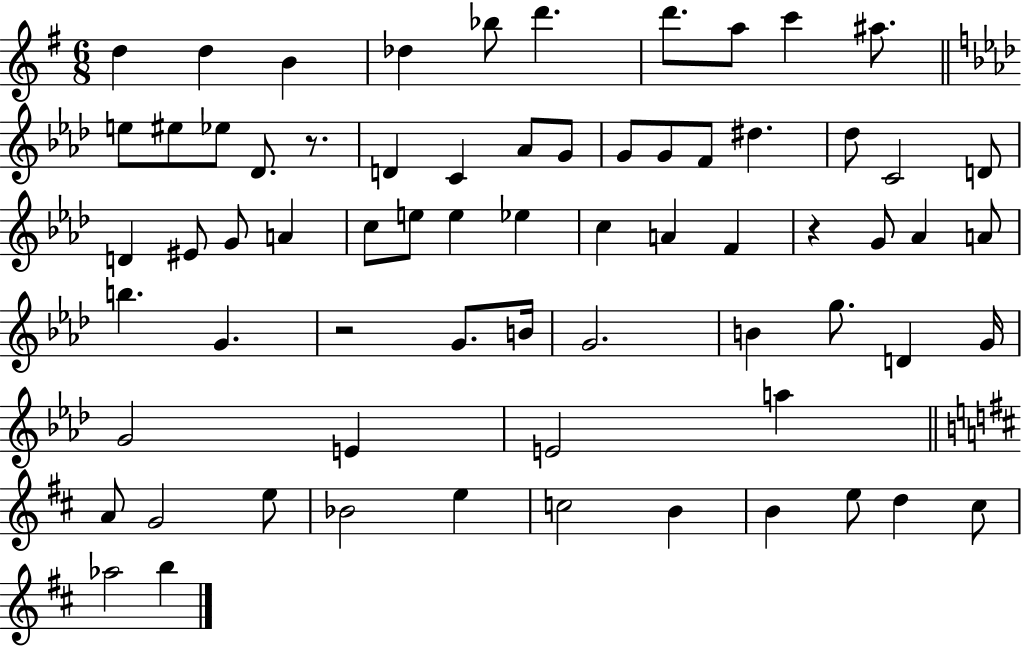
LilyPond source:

{
  \clef treble
  \numericTimeSignature
  \time 6/8
  \key g \major
  d''4 d''4 b'4 | des''4 bes''8 d'''4. | d'''8. a''8 c'''4 ais''8. | \bar "||" \break \key aes \major e''8 eis''8 ees''8 des'8. r8. | d'4 c'4 aes'8 g'8 | g'8 g'8 f'8 dis''4. | des''8 c'2 d'8 | \break d'4 eis'8 g'8 a'4 | c''8 e''8 e''4 ees''4 | c''4 a'4 f'4 | r4 g'8 aes'4 a'8 | \break b''4. g'4. | r2 g'8. b'16 | g'2. | b'4 g''8. d'4 g'16 | \break g'2 e'4 | e'2 a''4 | \bar "||" \break \key b \minor a'8 g'2 e''8 | bes'2 e''4 | c''2 b'4 | b'4 e''8 d''4 cis''8 | \break aes''2 b''4 | \bar "|."
}